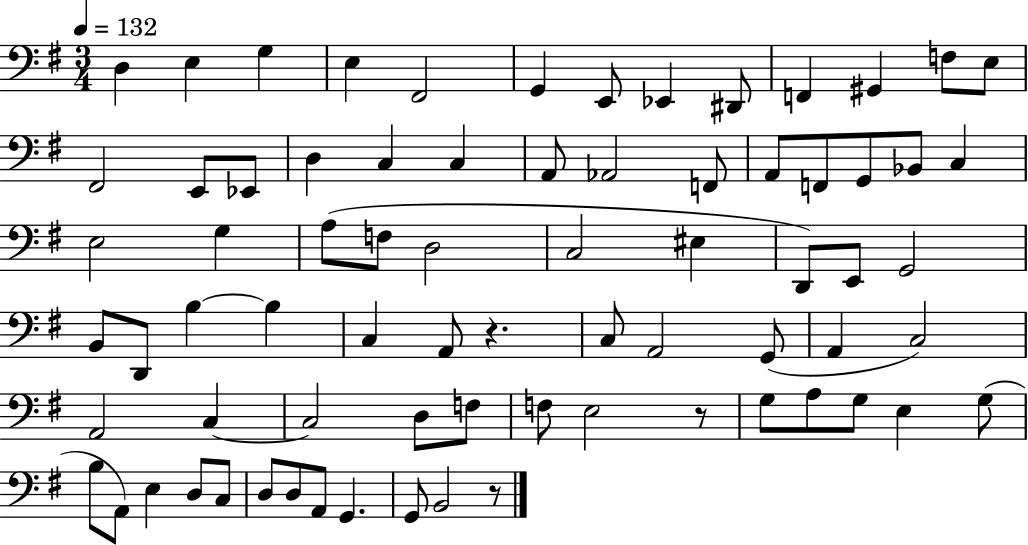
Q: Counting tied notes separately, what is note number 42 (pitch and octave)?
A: C3